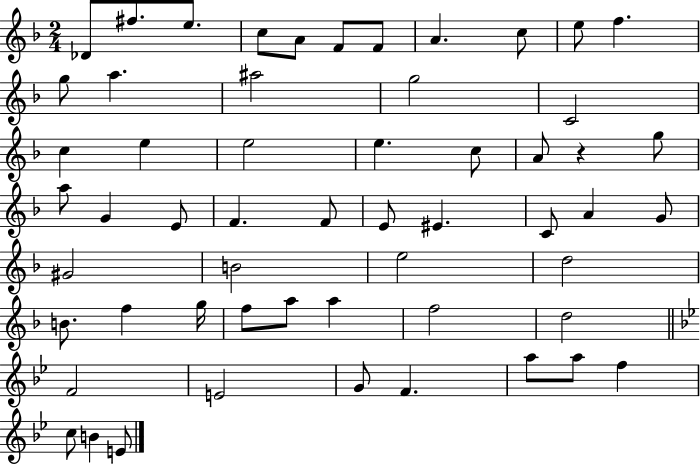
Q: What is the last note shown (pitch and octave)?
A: E4